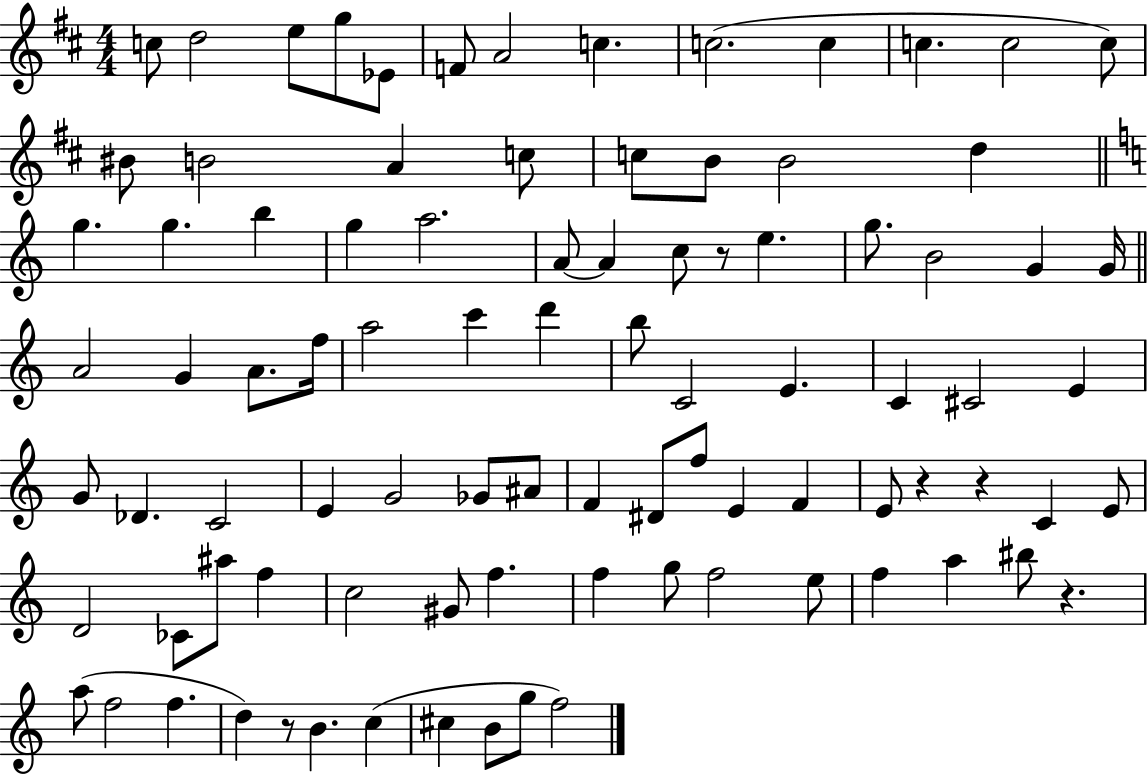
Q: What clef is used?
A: treble